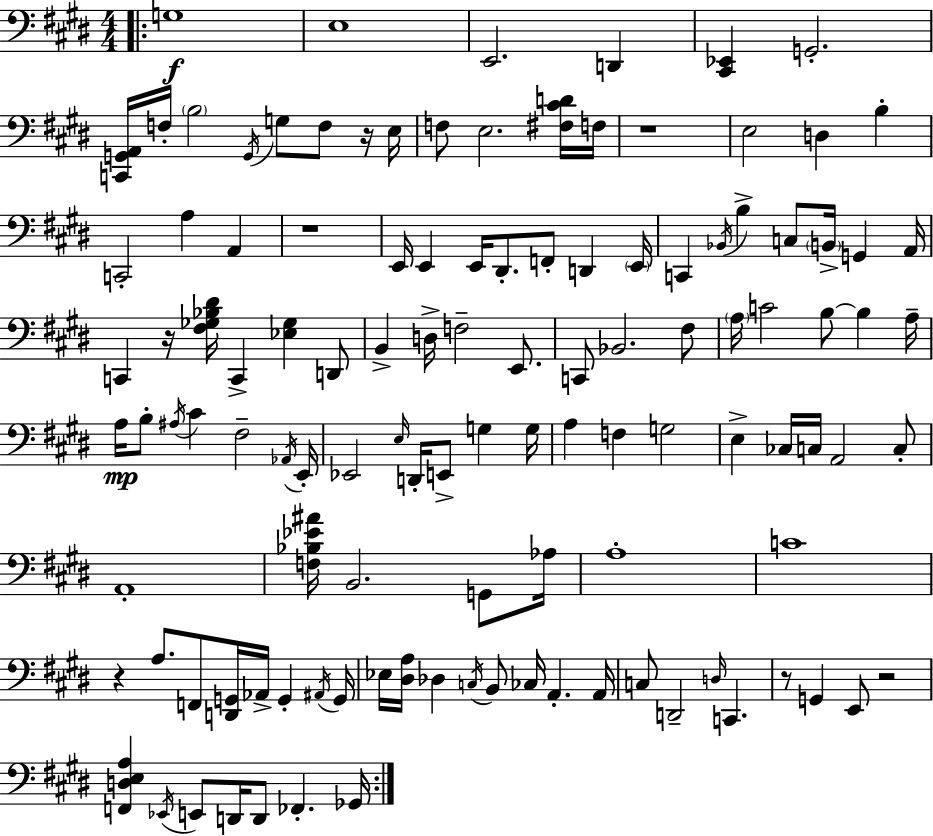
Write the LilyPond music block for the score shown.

{
  \clef bass
  \numericTimeSignature
  \time 4/4
  \key e \major
  \repeat volta 2 { \bar ".|:" g1\f | e1 | e,2. d,4 | <cis, ees,>4 g,2.-. | \break <c, g, a,>16 f16-. \parenthesize b2 \acciaccatura { g,16 } g8 f8 r16 e16 | f8 e2. <fis cis' d'>16 f16 | r1 | e2 d4 b4-. | \break c,2-. a4 a,4 | r1 | e,16 e,4 e,16 dis,8.-. f,8-. d,4 \parenthesize e,16 | c,4 \acciaccatura { bes,16 } b4-> c8 \parenthesize b,16-> g,4 a,16 | \break c,4 r16 <fis ges bes dis'>16 c,4-> <ees ges>4 d,8 | b,4-> d16-> f2-- e,8. | c,8 bes,2. fis8 | \parenthesize a16 c'2 b8~ b4 a16-- | \break a16\mp b8-. \acciaccatura { ais16 } cis'4 fis2-- \acciaccatura { aes,16 } e,16-. | ees,2 \grace { e16 } d,16-. e,8-> g4 g16 | a4 f4 g2 | e4-> ces16 c16 a,2 c8-. | \break a,1-. | <f bes ees' ais'>16 b,2. g,8 aes16 | a1-. | c'1 | \break r4 a8. f,8 <d, g,>16 aes,16-> g,4-. \acciaccatura { ais,16 } g,16 | ees16 <dis a>16 des4 \acciaccatura { c16 } b,8 ces16 a,4.-. a,16 | c8 d,2-- \grace { d16 } c,4. | r8 g,4 e,8 r2 | \break <f, d e a>4 \acciaccatura { ees,16 } e,8 d,16 d,8 fes,4.-. ges,16 | }
}